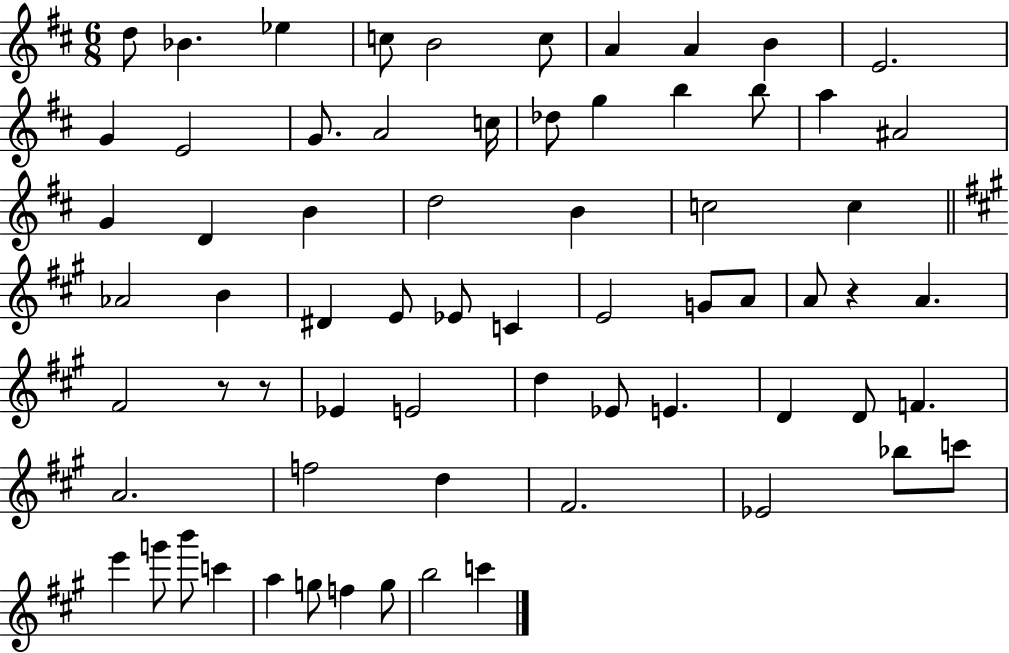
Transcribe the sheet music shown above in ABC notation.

X:1
T:
M:6/8
L:1/8
K:D
d _B3 _e2 | =c B4 =c | A2 A2 B2 | E6 |
G2 E4 | G3/2 A4 =c/2 | _d g2 b2 b | a2 ^A4 |
G2 D2 B2 | d4 B2 | =c4 =c2 ||
K:A
_A4 B2 | ^D2 E _E =C2 | E4 =G A | A z2 A3 |
F4 z z | _E2 =E4 | d2 _E =E3 | D2 D =F3 |
A6 | =f4 d2 | F6 | _E4 _b =c' |
e'2 =g' b' =c'2 | a2 =g =f2 =g | b4 =c'2 |]